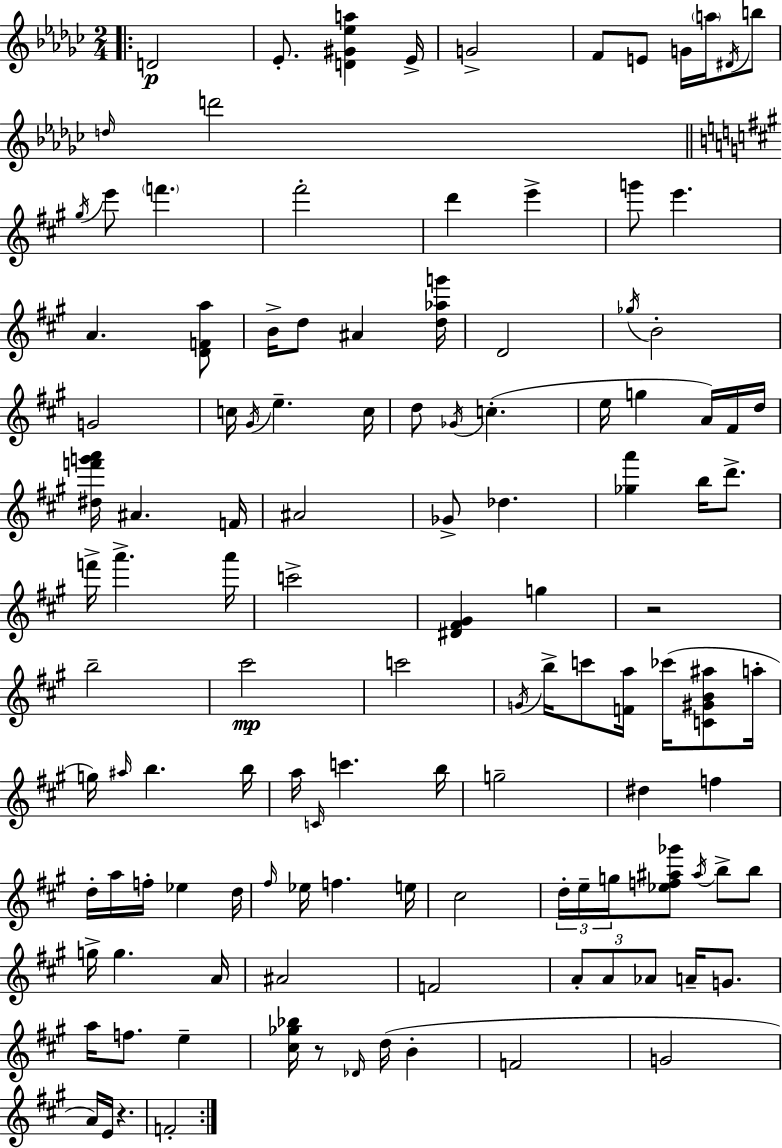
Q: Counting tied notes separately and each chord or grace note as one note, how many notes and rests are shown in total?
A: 121